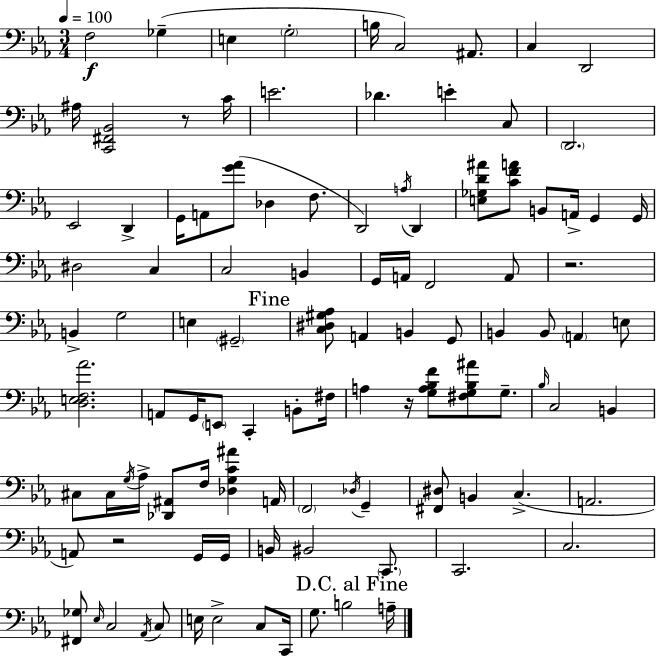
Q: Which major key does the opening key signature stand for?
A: Eb major